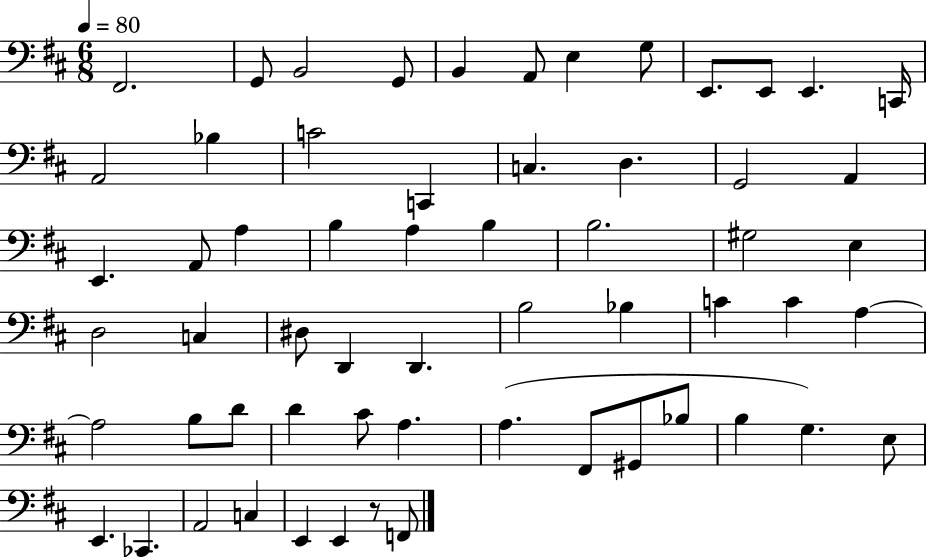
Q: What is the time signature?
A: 6/8